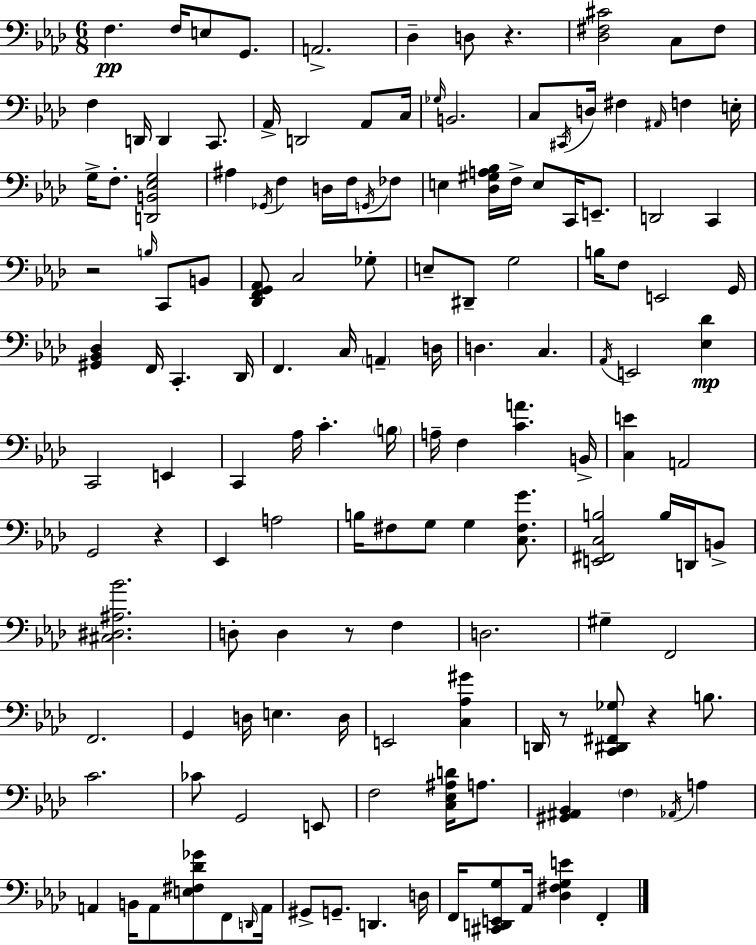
{
  \clef bass
  \numericTimeSignature
  \time 6/8
  \key aes \major
  f4.\pp f16 e8 g,8. | a,2.-> | des4-- d8 r4. | <des fis cis'>2 c8 fis8 | \break f4 d,16 d,4 c,8. | aes,16-> d,2 aes,8 c16 | \grace { ges16 } b,2. | c8 \acciaccatura { cis,16 } d16 fis4 \grace { ais,16 } f4 e16-. | \break g16-> f8.-. <d, b, ees g>2 | ais4 \acciaccatura { ges,16 } f4 d16 f16 \acciaccatura { g,16 } fes8 | e4 <des gis a bes>16 f16-> e8 c,16 e,8.-- | d,2 c,4 | \break r2 \grace { b16 } c,8 b,8 | <des, f, g, aes,>8 c2 ges8-. | e8-- dis,8-- g2 | b16 f8 e,2 g,16 | \break <gis, bes, des>4 f,16 c,4.-. des,16 | f,4. c16 \parenthesize a,4-- d16 | d4. c4. | \acciaccatura { aes,16 } e,2 <ees des'>4\mp | \break c,2 e,4 | c,4 aes16 c'4.-. \parenthesize b16 | a16-- f4 <c' a'>4. b,16-> | <c e'>4 a,2 | \break g,2 r4 | ees,4 a2 | b16 fis8 g8 g4 <c fis g'>8. | <e, fis, c b>2 b16 d,16 b,8-> | \break <cis dis ais bes'>2. | d8-. d4 r8 f4 | d2. | gis4-- f,2 | \break f,2. | g,4 d16 e4. d16 | e,2 <c aes gis'>4 | d,16 r8 <c, dis, fis, ges>8 r4 b8. | \break c'2. | ces'8 g,2 e,8 | f2 <c ees ais d'>16 a8. | <gis, ais, bes,>4 \parenthesize f4 \acciaccatura { aes,16 } a4 | \break a,4 b,16 a,8 <e fis des' ges'>8 f,8 \grace { d,16 } a,16 | gis,8-> g,8.-- d,4. d16 | f,16 <cis, d, e, g>8 aes,16 <des fis g e'>4 f,4-. | \bar "|."
}